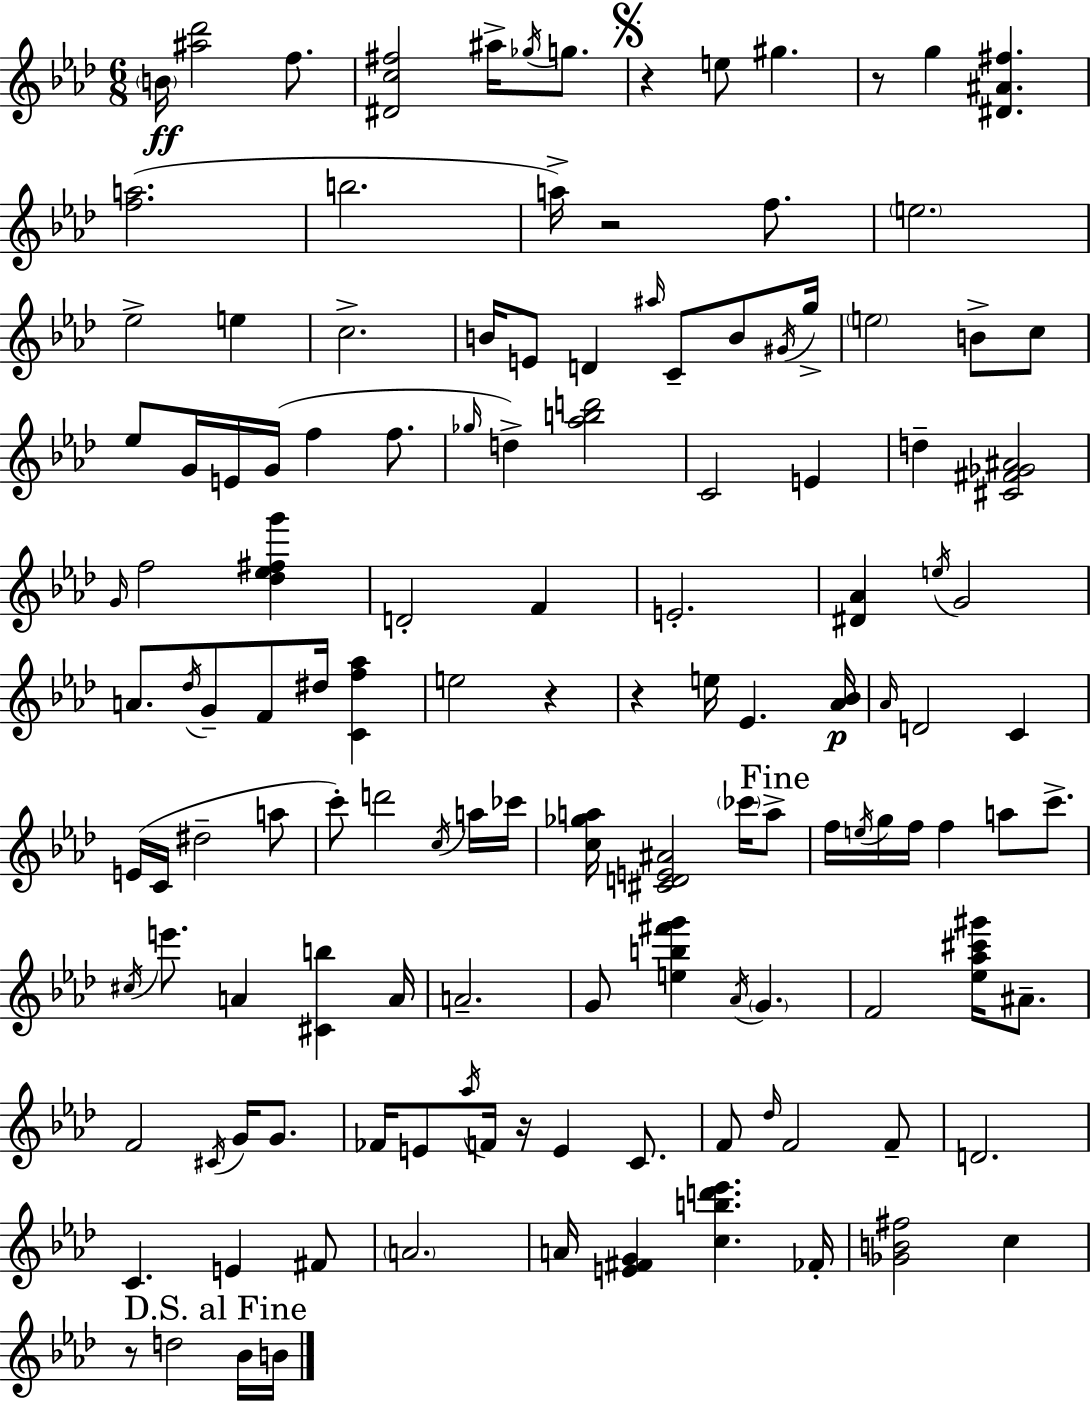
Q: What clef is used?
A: treble